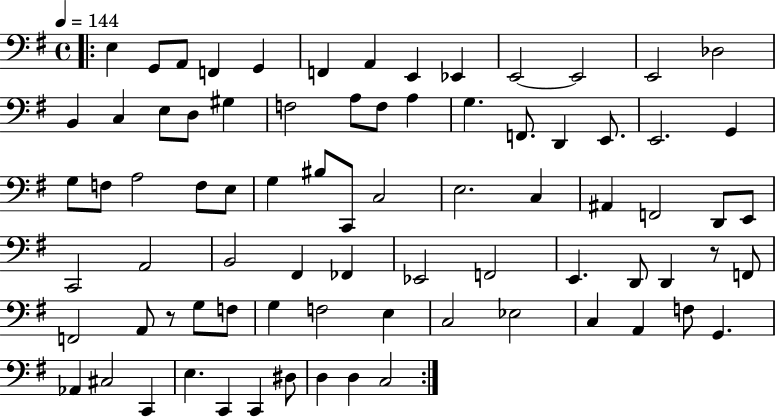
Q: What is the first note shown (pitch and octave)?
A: E3